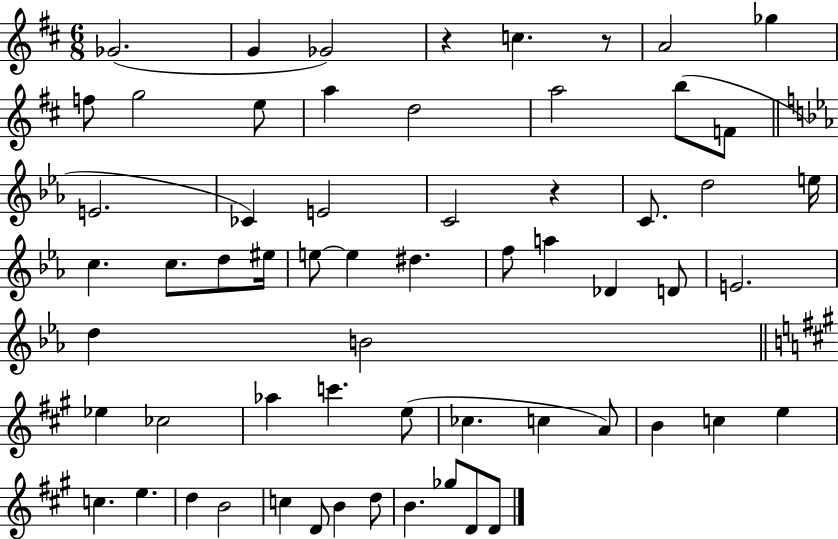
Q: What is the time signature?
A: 6/8